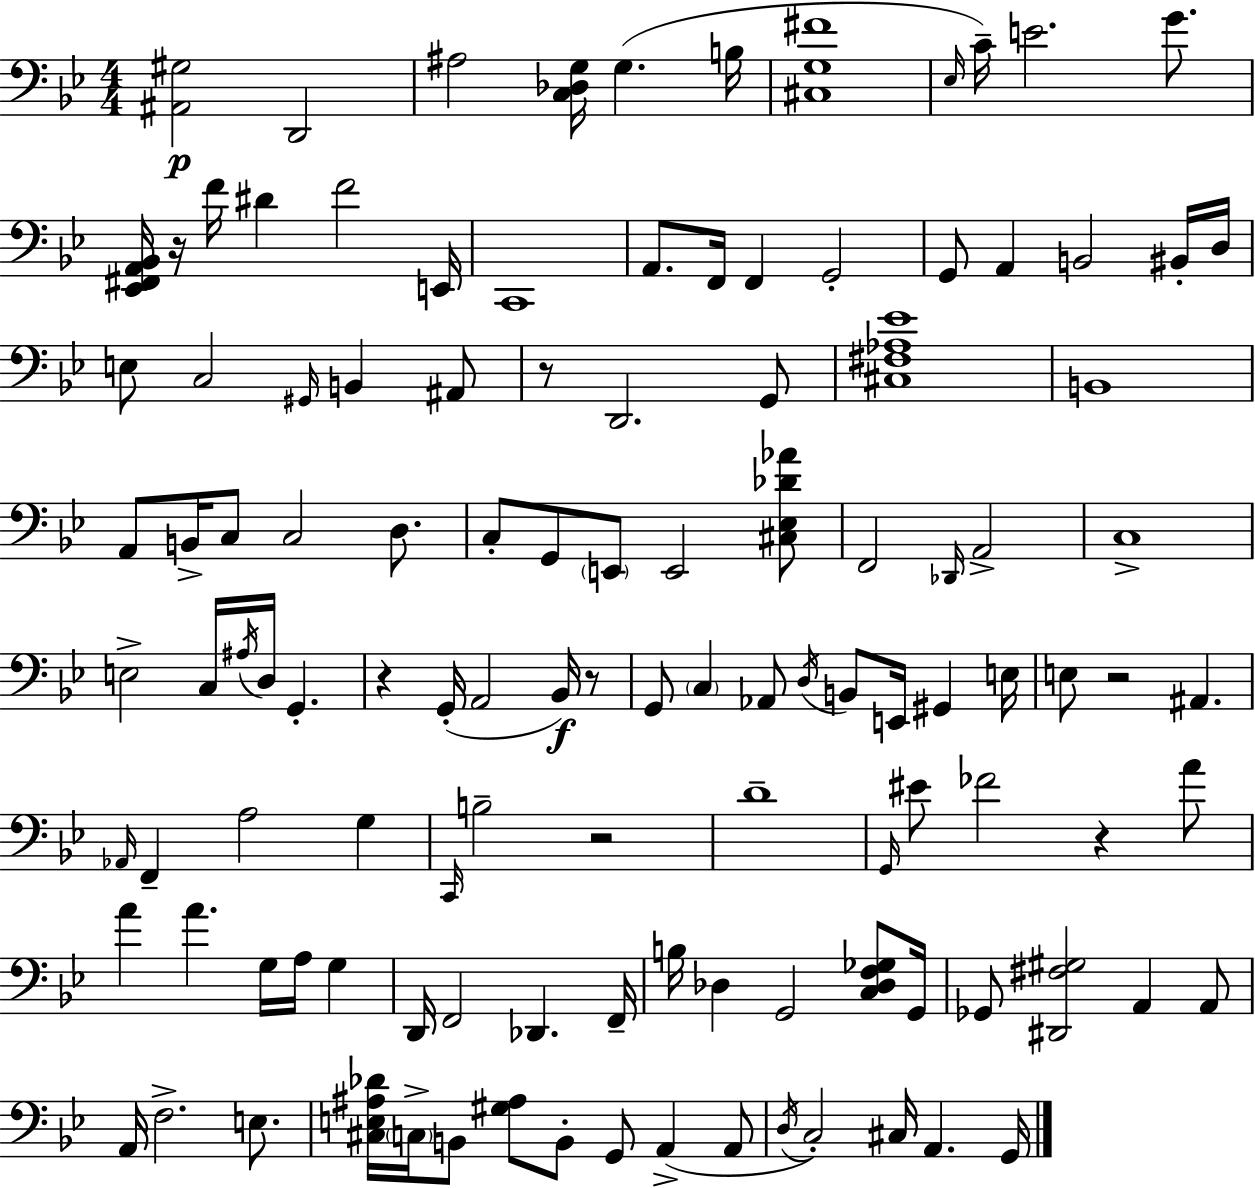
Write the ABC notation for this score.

X:1
T:
M:4/4
L:1/8
K:Gm clef=bass
!p![^A,,^G,]4 D,,4 | ^A,4 [C,_D,G,]/2 (G,3 =B,/2 | [^C,G,^F]8 | {E,/2} !tenuto!C/2) =E6 G3/2 |
[E,,^F,,A,,B,,]/2 z/2 =F/2 ^D2 =F4 =E,,/2 | C,,8 | A,,3/2 F,,/2 F,,2 .G,,4 | G,, A,,2 =B,,4 .^B,,/2 D,/2 |
=E, C,4 {^G,,/2} =B,,2 ^A,, | z D,,6 G,, | [^C,^F,_A,E]8 | =B,,8 |
A,, !accent!=B,,/2 C, C,4 D,3/2 | .C, G,, =E,, =E,,4 [^C,_E,_D_A] | F,,4 {_D,,/2} !accent!A,,4 | !accent!C,8 |
!accent!=E,4 C,/2 {/^A,/2} D,/2 .G,,3 | z2 (.G,,/2 A,,4 !f!B,,/2) z | G,, C,2 _A,, {/D,/2} =B,, =E,,/2 ^G,,2 =E,/2 | =E, z4 ^A,,3 |
{_A,,/2} !tenuto!F,,2 =A,4 G,2 | {C,,/2} !tenuto!=B,4 z4 | !tenuto!D8 | {G,,/2} ^E _F4 z2 A |
A2 A3 G,/2 A,/2 G,2 | D,,/2 F,,4 _D,,3 !tenuto!F,,/2 | =B,/2 _D,2 G,,4 [C,_D,F,_G,] =G,,/2 | _G,, [^D,,^F,^G,]4 A,,2 A,, |
A,,/2 !accent!F,6 =E,3/2 | [^C,=E,^A,_D]/2 !accent!=C,/2 =B,, [^G,^A,] .=B,, =G,, (!accent!=A,,2 =A,, | {/D,/2} .C,4) ^C,/2 A,,3 G,,/2 |]